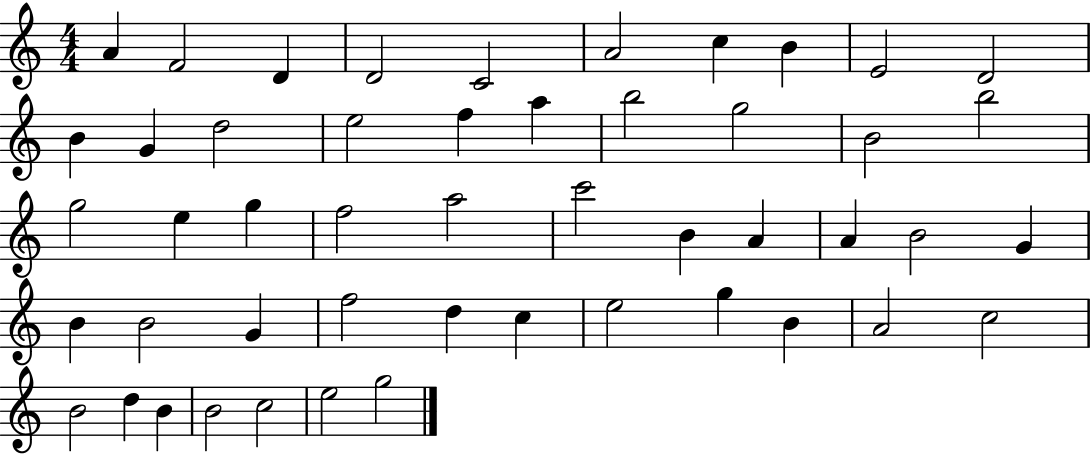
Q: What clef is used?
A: treble